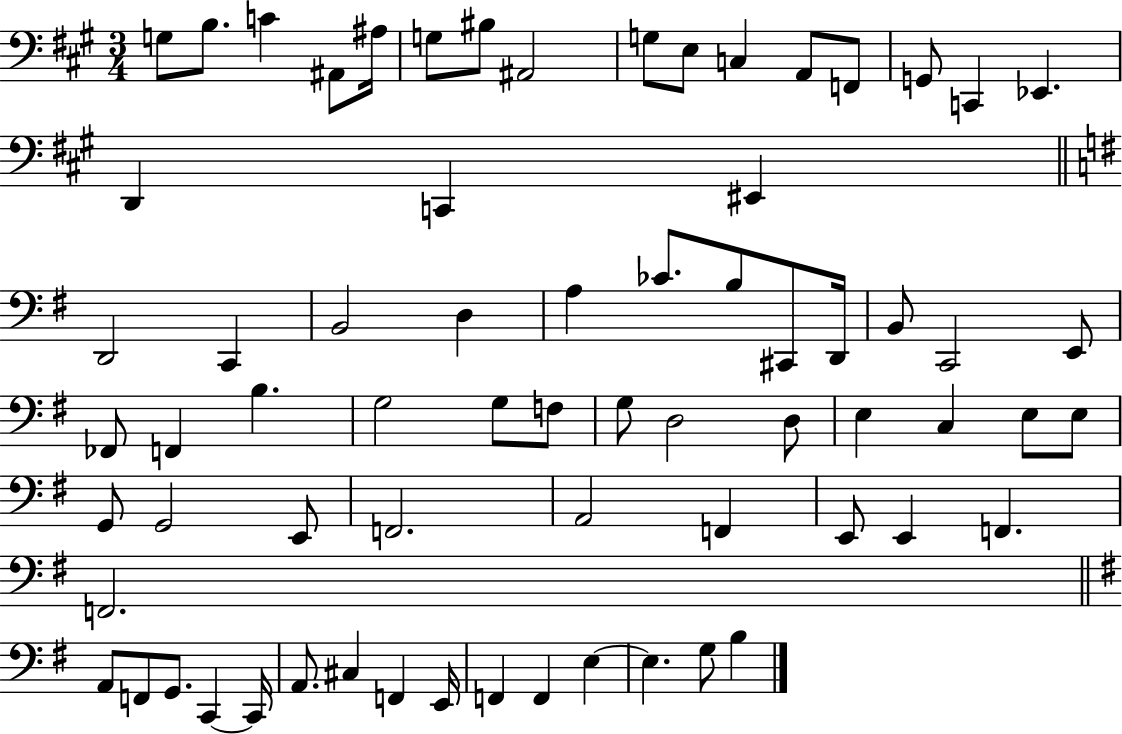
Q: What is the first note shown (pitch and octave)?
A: G3